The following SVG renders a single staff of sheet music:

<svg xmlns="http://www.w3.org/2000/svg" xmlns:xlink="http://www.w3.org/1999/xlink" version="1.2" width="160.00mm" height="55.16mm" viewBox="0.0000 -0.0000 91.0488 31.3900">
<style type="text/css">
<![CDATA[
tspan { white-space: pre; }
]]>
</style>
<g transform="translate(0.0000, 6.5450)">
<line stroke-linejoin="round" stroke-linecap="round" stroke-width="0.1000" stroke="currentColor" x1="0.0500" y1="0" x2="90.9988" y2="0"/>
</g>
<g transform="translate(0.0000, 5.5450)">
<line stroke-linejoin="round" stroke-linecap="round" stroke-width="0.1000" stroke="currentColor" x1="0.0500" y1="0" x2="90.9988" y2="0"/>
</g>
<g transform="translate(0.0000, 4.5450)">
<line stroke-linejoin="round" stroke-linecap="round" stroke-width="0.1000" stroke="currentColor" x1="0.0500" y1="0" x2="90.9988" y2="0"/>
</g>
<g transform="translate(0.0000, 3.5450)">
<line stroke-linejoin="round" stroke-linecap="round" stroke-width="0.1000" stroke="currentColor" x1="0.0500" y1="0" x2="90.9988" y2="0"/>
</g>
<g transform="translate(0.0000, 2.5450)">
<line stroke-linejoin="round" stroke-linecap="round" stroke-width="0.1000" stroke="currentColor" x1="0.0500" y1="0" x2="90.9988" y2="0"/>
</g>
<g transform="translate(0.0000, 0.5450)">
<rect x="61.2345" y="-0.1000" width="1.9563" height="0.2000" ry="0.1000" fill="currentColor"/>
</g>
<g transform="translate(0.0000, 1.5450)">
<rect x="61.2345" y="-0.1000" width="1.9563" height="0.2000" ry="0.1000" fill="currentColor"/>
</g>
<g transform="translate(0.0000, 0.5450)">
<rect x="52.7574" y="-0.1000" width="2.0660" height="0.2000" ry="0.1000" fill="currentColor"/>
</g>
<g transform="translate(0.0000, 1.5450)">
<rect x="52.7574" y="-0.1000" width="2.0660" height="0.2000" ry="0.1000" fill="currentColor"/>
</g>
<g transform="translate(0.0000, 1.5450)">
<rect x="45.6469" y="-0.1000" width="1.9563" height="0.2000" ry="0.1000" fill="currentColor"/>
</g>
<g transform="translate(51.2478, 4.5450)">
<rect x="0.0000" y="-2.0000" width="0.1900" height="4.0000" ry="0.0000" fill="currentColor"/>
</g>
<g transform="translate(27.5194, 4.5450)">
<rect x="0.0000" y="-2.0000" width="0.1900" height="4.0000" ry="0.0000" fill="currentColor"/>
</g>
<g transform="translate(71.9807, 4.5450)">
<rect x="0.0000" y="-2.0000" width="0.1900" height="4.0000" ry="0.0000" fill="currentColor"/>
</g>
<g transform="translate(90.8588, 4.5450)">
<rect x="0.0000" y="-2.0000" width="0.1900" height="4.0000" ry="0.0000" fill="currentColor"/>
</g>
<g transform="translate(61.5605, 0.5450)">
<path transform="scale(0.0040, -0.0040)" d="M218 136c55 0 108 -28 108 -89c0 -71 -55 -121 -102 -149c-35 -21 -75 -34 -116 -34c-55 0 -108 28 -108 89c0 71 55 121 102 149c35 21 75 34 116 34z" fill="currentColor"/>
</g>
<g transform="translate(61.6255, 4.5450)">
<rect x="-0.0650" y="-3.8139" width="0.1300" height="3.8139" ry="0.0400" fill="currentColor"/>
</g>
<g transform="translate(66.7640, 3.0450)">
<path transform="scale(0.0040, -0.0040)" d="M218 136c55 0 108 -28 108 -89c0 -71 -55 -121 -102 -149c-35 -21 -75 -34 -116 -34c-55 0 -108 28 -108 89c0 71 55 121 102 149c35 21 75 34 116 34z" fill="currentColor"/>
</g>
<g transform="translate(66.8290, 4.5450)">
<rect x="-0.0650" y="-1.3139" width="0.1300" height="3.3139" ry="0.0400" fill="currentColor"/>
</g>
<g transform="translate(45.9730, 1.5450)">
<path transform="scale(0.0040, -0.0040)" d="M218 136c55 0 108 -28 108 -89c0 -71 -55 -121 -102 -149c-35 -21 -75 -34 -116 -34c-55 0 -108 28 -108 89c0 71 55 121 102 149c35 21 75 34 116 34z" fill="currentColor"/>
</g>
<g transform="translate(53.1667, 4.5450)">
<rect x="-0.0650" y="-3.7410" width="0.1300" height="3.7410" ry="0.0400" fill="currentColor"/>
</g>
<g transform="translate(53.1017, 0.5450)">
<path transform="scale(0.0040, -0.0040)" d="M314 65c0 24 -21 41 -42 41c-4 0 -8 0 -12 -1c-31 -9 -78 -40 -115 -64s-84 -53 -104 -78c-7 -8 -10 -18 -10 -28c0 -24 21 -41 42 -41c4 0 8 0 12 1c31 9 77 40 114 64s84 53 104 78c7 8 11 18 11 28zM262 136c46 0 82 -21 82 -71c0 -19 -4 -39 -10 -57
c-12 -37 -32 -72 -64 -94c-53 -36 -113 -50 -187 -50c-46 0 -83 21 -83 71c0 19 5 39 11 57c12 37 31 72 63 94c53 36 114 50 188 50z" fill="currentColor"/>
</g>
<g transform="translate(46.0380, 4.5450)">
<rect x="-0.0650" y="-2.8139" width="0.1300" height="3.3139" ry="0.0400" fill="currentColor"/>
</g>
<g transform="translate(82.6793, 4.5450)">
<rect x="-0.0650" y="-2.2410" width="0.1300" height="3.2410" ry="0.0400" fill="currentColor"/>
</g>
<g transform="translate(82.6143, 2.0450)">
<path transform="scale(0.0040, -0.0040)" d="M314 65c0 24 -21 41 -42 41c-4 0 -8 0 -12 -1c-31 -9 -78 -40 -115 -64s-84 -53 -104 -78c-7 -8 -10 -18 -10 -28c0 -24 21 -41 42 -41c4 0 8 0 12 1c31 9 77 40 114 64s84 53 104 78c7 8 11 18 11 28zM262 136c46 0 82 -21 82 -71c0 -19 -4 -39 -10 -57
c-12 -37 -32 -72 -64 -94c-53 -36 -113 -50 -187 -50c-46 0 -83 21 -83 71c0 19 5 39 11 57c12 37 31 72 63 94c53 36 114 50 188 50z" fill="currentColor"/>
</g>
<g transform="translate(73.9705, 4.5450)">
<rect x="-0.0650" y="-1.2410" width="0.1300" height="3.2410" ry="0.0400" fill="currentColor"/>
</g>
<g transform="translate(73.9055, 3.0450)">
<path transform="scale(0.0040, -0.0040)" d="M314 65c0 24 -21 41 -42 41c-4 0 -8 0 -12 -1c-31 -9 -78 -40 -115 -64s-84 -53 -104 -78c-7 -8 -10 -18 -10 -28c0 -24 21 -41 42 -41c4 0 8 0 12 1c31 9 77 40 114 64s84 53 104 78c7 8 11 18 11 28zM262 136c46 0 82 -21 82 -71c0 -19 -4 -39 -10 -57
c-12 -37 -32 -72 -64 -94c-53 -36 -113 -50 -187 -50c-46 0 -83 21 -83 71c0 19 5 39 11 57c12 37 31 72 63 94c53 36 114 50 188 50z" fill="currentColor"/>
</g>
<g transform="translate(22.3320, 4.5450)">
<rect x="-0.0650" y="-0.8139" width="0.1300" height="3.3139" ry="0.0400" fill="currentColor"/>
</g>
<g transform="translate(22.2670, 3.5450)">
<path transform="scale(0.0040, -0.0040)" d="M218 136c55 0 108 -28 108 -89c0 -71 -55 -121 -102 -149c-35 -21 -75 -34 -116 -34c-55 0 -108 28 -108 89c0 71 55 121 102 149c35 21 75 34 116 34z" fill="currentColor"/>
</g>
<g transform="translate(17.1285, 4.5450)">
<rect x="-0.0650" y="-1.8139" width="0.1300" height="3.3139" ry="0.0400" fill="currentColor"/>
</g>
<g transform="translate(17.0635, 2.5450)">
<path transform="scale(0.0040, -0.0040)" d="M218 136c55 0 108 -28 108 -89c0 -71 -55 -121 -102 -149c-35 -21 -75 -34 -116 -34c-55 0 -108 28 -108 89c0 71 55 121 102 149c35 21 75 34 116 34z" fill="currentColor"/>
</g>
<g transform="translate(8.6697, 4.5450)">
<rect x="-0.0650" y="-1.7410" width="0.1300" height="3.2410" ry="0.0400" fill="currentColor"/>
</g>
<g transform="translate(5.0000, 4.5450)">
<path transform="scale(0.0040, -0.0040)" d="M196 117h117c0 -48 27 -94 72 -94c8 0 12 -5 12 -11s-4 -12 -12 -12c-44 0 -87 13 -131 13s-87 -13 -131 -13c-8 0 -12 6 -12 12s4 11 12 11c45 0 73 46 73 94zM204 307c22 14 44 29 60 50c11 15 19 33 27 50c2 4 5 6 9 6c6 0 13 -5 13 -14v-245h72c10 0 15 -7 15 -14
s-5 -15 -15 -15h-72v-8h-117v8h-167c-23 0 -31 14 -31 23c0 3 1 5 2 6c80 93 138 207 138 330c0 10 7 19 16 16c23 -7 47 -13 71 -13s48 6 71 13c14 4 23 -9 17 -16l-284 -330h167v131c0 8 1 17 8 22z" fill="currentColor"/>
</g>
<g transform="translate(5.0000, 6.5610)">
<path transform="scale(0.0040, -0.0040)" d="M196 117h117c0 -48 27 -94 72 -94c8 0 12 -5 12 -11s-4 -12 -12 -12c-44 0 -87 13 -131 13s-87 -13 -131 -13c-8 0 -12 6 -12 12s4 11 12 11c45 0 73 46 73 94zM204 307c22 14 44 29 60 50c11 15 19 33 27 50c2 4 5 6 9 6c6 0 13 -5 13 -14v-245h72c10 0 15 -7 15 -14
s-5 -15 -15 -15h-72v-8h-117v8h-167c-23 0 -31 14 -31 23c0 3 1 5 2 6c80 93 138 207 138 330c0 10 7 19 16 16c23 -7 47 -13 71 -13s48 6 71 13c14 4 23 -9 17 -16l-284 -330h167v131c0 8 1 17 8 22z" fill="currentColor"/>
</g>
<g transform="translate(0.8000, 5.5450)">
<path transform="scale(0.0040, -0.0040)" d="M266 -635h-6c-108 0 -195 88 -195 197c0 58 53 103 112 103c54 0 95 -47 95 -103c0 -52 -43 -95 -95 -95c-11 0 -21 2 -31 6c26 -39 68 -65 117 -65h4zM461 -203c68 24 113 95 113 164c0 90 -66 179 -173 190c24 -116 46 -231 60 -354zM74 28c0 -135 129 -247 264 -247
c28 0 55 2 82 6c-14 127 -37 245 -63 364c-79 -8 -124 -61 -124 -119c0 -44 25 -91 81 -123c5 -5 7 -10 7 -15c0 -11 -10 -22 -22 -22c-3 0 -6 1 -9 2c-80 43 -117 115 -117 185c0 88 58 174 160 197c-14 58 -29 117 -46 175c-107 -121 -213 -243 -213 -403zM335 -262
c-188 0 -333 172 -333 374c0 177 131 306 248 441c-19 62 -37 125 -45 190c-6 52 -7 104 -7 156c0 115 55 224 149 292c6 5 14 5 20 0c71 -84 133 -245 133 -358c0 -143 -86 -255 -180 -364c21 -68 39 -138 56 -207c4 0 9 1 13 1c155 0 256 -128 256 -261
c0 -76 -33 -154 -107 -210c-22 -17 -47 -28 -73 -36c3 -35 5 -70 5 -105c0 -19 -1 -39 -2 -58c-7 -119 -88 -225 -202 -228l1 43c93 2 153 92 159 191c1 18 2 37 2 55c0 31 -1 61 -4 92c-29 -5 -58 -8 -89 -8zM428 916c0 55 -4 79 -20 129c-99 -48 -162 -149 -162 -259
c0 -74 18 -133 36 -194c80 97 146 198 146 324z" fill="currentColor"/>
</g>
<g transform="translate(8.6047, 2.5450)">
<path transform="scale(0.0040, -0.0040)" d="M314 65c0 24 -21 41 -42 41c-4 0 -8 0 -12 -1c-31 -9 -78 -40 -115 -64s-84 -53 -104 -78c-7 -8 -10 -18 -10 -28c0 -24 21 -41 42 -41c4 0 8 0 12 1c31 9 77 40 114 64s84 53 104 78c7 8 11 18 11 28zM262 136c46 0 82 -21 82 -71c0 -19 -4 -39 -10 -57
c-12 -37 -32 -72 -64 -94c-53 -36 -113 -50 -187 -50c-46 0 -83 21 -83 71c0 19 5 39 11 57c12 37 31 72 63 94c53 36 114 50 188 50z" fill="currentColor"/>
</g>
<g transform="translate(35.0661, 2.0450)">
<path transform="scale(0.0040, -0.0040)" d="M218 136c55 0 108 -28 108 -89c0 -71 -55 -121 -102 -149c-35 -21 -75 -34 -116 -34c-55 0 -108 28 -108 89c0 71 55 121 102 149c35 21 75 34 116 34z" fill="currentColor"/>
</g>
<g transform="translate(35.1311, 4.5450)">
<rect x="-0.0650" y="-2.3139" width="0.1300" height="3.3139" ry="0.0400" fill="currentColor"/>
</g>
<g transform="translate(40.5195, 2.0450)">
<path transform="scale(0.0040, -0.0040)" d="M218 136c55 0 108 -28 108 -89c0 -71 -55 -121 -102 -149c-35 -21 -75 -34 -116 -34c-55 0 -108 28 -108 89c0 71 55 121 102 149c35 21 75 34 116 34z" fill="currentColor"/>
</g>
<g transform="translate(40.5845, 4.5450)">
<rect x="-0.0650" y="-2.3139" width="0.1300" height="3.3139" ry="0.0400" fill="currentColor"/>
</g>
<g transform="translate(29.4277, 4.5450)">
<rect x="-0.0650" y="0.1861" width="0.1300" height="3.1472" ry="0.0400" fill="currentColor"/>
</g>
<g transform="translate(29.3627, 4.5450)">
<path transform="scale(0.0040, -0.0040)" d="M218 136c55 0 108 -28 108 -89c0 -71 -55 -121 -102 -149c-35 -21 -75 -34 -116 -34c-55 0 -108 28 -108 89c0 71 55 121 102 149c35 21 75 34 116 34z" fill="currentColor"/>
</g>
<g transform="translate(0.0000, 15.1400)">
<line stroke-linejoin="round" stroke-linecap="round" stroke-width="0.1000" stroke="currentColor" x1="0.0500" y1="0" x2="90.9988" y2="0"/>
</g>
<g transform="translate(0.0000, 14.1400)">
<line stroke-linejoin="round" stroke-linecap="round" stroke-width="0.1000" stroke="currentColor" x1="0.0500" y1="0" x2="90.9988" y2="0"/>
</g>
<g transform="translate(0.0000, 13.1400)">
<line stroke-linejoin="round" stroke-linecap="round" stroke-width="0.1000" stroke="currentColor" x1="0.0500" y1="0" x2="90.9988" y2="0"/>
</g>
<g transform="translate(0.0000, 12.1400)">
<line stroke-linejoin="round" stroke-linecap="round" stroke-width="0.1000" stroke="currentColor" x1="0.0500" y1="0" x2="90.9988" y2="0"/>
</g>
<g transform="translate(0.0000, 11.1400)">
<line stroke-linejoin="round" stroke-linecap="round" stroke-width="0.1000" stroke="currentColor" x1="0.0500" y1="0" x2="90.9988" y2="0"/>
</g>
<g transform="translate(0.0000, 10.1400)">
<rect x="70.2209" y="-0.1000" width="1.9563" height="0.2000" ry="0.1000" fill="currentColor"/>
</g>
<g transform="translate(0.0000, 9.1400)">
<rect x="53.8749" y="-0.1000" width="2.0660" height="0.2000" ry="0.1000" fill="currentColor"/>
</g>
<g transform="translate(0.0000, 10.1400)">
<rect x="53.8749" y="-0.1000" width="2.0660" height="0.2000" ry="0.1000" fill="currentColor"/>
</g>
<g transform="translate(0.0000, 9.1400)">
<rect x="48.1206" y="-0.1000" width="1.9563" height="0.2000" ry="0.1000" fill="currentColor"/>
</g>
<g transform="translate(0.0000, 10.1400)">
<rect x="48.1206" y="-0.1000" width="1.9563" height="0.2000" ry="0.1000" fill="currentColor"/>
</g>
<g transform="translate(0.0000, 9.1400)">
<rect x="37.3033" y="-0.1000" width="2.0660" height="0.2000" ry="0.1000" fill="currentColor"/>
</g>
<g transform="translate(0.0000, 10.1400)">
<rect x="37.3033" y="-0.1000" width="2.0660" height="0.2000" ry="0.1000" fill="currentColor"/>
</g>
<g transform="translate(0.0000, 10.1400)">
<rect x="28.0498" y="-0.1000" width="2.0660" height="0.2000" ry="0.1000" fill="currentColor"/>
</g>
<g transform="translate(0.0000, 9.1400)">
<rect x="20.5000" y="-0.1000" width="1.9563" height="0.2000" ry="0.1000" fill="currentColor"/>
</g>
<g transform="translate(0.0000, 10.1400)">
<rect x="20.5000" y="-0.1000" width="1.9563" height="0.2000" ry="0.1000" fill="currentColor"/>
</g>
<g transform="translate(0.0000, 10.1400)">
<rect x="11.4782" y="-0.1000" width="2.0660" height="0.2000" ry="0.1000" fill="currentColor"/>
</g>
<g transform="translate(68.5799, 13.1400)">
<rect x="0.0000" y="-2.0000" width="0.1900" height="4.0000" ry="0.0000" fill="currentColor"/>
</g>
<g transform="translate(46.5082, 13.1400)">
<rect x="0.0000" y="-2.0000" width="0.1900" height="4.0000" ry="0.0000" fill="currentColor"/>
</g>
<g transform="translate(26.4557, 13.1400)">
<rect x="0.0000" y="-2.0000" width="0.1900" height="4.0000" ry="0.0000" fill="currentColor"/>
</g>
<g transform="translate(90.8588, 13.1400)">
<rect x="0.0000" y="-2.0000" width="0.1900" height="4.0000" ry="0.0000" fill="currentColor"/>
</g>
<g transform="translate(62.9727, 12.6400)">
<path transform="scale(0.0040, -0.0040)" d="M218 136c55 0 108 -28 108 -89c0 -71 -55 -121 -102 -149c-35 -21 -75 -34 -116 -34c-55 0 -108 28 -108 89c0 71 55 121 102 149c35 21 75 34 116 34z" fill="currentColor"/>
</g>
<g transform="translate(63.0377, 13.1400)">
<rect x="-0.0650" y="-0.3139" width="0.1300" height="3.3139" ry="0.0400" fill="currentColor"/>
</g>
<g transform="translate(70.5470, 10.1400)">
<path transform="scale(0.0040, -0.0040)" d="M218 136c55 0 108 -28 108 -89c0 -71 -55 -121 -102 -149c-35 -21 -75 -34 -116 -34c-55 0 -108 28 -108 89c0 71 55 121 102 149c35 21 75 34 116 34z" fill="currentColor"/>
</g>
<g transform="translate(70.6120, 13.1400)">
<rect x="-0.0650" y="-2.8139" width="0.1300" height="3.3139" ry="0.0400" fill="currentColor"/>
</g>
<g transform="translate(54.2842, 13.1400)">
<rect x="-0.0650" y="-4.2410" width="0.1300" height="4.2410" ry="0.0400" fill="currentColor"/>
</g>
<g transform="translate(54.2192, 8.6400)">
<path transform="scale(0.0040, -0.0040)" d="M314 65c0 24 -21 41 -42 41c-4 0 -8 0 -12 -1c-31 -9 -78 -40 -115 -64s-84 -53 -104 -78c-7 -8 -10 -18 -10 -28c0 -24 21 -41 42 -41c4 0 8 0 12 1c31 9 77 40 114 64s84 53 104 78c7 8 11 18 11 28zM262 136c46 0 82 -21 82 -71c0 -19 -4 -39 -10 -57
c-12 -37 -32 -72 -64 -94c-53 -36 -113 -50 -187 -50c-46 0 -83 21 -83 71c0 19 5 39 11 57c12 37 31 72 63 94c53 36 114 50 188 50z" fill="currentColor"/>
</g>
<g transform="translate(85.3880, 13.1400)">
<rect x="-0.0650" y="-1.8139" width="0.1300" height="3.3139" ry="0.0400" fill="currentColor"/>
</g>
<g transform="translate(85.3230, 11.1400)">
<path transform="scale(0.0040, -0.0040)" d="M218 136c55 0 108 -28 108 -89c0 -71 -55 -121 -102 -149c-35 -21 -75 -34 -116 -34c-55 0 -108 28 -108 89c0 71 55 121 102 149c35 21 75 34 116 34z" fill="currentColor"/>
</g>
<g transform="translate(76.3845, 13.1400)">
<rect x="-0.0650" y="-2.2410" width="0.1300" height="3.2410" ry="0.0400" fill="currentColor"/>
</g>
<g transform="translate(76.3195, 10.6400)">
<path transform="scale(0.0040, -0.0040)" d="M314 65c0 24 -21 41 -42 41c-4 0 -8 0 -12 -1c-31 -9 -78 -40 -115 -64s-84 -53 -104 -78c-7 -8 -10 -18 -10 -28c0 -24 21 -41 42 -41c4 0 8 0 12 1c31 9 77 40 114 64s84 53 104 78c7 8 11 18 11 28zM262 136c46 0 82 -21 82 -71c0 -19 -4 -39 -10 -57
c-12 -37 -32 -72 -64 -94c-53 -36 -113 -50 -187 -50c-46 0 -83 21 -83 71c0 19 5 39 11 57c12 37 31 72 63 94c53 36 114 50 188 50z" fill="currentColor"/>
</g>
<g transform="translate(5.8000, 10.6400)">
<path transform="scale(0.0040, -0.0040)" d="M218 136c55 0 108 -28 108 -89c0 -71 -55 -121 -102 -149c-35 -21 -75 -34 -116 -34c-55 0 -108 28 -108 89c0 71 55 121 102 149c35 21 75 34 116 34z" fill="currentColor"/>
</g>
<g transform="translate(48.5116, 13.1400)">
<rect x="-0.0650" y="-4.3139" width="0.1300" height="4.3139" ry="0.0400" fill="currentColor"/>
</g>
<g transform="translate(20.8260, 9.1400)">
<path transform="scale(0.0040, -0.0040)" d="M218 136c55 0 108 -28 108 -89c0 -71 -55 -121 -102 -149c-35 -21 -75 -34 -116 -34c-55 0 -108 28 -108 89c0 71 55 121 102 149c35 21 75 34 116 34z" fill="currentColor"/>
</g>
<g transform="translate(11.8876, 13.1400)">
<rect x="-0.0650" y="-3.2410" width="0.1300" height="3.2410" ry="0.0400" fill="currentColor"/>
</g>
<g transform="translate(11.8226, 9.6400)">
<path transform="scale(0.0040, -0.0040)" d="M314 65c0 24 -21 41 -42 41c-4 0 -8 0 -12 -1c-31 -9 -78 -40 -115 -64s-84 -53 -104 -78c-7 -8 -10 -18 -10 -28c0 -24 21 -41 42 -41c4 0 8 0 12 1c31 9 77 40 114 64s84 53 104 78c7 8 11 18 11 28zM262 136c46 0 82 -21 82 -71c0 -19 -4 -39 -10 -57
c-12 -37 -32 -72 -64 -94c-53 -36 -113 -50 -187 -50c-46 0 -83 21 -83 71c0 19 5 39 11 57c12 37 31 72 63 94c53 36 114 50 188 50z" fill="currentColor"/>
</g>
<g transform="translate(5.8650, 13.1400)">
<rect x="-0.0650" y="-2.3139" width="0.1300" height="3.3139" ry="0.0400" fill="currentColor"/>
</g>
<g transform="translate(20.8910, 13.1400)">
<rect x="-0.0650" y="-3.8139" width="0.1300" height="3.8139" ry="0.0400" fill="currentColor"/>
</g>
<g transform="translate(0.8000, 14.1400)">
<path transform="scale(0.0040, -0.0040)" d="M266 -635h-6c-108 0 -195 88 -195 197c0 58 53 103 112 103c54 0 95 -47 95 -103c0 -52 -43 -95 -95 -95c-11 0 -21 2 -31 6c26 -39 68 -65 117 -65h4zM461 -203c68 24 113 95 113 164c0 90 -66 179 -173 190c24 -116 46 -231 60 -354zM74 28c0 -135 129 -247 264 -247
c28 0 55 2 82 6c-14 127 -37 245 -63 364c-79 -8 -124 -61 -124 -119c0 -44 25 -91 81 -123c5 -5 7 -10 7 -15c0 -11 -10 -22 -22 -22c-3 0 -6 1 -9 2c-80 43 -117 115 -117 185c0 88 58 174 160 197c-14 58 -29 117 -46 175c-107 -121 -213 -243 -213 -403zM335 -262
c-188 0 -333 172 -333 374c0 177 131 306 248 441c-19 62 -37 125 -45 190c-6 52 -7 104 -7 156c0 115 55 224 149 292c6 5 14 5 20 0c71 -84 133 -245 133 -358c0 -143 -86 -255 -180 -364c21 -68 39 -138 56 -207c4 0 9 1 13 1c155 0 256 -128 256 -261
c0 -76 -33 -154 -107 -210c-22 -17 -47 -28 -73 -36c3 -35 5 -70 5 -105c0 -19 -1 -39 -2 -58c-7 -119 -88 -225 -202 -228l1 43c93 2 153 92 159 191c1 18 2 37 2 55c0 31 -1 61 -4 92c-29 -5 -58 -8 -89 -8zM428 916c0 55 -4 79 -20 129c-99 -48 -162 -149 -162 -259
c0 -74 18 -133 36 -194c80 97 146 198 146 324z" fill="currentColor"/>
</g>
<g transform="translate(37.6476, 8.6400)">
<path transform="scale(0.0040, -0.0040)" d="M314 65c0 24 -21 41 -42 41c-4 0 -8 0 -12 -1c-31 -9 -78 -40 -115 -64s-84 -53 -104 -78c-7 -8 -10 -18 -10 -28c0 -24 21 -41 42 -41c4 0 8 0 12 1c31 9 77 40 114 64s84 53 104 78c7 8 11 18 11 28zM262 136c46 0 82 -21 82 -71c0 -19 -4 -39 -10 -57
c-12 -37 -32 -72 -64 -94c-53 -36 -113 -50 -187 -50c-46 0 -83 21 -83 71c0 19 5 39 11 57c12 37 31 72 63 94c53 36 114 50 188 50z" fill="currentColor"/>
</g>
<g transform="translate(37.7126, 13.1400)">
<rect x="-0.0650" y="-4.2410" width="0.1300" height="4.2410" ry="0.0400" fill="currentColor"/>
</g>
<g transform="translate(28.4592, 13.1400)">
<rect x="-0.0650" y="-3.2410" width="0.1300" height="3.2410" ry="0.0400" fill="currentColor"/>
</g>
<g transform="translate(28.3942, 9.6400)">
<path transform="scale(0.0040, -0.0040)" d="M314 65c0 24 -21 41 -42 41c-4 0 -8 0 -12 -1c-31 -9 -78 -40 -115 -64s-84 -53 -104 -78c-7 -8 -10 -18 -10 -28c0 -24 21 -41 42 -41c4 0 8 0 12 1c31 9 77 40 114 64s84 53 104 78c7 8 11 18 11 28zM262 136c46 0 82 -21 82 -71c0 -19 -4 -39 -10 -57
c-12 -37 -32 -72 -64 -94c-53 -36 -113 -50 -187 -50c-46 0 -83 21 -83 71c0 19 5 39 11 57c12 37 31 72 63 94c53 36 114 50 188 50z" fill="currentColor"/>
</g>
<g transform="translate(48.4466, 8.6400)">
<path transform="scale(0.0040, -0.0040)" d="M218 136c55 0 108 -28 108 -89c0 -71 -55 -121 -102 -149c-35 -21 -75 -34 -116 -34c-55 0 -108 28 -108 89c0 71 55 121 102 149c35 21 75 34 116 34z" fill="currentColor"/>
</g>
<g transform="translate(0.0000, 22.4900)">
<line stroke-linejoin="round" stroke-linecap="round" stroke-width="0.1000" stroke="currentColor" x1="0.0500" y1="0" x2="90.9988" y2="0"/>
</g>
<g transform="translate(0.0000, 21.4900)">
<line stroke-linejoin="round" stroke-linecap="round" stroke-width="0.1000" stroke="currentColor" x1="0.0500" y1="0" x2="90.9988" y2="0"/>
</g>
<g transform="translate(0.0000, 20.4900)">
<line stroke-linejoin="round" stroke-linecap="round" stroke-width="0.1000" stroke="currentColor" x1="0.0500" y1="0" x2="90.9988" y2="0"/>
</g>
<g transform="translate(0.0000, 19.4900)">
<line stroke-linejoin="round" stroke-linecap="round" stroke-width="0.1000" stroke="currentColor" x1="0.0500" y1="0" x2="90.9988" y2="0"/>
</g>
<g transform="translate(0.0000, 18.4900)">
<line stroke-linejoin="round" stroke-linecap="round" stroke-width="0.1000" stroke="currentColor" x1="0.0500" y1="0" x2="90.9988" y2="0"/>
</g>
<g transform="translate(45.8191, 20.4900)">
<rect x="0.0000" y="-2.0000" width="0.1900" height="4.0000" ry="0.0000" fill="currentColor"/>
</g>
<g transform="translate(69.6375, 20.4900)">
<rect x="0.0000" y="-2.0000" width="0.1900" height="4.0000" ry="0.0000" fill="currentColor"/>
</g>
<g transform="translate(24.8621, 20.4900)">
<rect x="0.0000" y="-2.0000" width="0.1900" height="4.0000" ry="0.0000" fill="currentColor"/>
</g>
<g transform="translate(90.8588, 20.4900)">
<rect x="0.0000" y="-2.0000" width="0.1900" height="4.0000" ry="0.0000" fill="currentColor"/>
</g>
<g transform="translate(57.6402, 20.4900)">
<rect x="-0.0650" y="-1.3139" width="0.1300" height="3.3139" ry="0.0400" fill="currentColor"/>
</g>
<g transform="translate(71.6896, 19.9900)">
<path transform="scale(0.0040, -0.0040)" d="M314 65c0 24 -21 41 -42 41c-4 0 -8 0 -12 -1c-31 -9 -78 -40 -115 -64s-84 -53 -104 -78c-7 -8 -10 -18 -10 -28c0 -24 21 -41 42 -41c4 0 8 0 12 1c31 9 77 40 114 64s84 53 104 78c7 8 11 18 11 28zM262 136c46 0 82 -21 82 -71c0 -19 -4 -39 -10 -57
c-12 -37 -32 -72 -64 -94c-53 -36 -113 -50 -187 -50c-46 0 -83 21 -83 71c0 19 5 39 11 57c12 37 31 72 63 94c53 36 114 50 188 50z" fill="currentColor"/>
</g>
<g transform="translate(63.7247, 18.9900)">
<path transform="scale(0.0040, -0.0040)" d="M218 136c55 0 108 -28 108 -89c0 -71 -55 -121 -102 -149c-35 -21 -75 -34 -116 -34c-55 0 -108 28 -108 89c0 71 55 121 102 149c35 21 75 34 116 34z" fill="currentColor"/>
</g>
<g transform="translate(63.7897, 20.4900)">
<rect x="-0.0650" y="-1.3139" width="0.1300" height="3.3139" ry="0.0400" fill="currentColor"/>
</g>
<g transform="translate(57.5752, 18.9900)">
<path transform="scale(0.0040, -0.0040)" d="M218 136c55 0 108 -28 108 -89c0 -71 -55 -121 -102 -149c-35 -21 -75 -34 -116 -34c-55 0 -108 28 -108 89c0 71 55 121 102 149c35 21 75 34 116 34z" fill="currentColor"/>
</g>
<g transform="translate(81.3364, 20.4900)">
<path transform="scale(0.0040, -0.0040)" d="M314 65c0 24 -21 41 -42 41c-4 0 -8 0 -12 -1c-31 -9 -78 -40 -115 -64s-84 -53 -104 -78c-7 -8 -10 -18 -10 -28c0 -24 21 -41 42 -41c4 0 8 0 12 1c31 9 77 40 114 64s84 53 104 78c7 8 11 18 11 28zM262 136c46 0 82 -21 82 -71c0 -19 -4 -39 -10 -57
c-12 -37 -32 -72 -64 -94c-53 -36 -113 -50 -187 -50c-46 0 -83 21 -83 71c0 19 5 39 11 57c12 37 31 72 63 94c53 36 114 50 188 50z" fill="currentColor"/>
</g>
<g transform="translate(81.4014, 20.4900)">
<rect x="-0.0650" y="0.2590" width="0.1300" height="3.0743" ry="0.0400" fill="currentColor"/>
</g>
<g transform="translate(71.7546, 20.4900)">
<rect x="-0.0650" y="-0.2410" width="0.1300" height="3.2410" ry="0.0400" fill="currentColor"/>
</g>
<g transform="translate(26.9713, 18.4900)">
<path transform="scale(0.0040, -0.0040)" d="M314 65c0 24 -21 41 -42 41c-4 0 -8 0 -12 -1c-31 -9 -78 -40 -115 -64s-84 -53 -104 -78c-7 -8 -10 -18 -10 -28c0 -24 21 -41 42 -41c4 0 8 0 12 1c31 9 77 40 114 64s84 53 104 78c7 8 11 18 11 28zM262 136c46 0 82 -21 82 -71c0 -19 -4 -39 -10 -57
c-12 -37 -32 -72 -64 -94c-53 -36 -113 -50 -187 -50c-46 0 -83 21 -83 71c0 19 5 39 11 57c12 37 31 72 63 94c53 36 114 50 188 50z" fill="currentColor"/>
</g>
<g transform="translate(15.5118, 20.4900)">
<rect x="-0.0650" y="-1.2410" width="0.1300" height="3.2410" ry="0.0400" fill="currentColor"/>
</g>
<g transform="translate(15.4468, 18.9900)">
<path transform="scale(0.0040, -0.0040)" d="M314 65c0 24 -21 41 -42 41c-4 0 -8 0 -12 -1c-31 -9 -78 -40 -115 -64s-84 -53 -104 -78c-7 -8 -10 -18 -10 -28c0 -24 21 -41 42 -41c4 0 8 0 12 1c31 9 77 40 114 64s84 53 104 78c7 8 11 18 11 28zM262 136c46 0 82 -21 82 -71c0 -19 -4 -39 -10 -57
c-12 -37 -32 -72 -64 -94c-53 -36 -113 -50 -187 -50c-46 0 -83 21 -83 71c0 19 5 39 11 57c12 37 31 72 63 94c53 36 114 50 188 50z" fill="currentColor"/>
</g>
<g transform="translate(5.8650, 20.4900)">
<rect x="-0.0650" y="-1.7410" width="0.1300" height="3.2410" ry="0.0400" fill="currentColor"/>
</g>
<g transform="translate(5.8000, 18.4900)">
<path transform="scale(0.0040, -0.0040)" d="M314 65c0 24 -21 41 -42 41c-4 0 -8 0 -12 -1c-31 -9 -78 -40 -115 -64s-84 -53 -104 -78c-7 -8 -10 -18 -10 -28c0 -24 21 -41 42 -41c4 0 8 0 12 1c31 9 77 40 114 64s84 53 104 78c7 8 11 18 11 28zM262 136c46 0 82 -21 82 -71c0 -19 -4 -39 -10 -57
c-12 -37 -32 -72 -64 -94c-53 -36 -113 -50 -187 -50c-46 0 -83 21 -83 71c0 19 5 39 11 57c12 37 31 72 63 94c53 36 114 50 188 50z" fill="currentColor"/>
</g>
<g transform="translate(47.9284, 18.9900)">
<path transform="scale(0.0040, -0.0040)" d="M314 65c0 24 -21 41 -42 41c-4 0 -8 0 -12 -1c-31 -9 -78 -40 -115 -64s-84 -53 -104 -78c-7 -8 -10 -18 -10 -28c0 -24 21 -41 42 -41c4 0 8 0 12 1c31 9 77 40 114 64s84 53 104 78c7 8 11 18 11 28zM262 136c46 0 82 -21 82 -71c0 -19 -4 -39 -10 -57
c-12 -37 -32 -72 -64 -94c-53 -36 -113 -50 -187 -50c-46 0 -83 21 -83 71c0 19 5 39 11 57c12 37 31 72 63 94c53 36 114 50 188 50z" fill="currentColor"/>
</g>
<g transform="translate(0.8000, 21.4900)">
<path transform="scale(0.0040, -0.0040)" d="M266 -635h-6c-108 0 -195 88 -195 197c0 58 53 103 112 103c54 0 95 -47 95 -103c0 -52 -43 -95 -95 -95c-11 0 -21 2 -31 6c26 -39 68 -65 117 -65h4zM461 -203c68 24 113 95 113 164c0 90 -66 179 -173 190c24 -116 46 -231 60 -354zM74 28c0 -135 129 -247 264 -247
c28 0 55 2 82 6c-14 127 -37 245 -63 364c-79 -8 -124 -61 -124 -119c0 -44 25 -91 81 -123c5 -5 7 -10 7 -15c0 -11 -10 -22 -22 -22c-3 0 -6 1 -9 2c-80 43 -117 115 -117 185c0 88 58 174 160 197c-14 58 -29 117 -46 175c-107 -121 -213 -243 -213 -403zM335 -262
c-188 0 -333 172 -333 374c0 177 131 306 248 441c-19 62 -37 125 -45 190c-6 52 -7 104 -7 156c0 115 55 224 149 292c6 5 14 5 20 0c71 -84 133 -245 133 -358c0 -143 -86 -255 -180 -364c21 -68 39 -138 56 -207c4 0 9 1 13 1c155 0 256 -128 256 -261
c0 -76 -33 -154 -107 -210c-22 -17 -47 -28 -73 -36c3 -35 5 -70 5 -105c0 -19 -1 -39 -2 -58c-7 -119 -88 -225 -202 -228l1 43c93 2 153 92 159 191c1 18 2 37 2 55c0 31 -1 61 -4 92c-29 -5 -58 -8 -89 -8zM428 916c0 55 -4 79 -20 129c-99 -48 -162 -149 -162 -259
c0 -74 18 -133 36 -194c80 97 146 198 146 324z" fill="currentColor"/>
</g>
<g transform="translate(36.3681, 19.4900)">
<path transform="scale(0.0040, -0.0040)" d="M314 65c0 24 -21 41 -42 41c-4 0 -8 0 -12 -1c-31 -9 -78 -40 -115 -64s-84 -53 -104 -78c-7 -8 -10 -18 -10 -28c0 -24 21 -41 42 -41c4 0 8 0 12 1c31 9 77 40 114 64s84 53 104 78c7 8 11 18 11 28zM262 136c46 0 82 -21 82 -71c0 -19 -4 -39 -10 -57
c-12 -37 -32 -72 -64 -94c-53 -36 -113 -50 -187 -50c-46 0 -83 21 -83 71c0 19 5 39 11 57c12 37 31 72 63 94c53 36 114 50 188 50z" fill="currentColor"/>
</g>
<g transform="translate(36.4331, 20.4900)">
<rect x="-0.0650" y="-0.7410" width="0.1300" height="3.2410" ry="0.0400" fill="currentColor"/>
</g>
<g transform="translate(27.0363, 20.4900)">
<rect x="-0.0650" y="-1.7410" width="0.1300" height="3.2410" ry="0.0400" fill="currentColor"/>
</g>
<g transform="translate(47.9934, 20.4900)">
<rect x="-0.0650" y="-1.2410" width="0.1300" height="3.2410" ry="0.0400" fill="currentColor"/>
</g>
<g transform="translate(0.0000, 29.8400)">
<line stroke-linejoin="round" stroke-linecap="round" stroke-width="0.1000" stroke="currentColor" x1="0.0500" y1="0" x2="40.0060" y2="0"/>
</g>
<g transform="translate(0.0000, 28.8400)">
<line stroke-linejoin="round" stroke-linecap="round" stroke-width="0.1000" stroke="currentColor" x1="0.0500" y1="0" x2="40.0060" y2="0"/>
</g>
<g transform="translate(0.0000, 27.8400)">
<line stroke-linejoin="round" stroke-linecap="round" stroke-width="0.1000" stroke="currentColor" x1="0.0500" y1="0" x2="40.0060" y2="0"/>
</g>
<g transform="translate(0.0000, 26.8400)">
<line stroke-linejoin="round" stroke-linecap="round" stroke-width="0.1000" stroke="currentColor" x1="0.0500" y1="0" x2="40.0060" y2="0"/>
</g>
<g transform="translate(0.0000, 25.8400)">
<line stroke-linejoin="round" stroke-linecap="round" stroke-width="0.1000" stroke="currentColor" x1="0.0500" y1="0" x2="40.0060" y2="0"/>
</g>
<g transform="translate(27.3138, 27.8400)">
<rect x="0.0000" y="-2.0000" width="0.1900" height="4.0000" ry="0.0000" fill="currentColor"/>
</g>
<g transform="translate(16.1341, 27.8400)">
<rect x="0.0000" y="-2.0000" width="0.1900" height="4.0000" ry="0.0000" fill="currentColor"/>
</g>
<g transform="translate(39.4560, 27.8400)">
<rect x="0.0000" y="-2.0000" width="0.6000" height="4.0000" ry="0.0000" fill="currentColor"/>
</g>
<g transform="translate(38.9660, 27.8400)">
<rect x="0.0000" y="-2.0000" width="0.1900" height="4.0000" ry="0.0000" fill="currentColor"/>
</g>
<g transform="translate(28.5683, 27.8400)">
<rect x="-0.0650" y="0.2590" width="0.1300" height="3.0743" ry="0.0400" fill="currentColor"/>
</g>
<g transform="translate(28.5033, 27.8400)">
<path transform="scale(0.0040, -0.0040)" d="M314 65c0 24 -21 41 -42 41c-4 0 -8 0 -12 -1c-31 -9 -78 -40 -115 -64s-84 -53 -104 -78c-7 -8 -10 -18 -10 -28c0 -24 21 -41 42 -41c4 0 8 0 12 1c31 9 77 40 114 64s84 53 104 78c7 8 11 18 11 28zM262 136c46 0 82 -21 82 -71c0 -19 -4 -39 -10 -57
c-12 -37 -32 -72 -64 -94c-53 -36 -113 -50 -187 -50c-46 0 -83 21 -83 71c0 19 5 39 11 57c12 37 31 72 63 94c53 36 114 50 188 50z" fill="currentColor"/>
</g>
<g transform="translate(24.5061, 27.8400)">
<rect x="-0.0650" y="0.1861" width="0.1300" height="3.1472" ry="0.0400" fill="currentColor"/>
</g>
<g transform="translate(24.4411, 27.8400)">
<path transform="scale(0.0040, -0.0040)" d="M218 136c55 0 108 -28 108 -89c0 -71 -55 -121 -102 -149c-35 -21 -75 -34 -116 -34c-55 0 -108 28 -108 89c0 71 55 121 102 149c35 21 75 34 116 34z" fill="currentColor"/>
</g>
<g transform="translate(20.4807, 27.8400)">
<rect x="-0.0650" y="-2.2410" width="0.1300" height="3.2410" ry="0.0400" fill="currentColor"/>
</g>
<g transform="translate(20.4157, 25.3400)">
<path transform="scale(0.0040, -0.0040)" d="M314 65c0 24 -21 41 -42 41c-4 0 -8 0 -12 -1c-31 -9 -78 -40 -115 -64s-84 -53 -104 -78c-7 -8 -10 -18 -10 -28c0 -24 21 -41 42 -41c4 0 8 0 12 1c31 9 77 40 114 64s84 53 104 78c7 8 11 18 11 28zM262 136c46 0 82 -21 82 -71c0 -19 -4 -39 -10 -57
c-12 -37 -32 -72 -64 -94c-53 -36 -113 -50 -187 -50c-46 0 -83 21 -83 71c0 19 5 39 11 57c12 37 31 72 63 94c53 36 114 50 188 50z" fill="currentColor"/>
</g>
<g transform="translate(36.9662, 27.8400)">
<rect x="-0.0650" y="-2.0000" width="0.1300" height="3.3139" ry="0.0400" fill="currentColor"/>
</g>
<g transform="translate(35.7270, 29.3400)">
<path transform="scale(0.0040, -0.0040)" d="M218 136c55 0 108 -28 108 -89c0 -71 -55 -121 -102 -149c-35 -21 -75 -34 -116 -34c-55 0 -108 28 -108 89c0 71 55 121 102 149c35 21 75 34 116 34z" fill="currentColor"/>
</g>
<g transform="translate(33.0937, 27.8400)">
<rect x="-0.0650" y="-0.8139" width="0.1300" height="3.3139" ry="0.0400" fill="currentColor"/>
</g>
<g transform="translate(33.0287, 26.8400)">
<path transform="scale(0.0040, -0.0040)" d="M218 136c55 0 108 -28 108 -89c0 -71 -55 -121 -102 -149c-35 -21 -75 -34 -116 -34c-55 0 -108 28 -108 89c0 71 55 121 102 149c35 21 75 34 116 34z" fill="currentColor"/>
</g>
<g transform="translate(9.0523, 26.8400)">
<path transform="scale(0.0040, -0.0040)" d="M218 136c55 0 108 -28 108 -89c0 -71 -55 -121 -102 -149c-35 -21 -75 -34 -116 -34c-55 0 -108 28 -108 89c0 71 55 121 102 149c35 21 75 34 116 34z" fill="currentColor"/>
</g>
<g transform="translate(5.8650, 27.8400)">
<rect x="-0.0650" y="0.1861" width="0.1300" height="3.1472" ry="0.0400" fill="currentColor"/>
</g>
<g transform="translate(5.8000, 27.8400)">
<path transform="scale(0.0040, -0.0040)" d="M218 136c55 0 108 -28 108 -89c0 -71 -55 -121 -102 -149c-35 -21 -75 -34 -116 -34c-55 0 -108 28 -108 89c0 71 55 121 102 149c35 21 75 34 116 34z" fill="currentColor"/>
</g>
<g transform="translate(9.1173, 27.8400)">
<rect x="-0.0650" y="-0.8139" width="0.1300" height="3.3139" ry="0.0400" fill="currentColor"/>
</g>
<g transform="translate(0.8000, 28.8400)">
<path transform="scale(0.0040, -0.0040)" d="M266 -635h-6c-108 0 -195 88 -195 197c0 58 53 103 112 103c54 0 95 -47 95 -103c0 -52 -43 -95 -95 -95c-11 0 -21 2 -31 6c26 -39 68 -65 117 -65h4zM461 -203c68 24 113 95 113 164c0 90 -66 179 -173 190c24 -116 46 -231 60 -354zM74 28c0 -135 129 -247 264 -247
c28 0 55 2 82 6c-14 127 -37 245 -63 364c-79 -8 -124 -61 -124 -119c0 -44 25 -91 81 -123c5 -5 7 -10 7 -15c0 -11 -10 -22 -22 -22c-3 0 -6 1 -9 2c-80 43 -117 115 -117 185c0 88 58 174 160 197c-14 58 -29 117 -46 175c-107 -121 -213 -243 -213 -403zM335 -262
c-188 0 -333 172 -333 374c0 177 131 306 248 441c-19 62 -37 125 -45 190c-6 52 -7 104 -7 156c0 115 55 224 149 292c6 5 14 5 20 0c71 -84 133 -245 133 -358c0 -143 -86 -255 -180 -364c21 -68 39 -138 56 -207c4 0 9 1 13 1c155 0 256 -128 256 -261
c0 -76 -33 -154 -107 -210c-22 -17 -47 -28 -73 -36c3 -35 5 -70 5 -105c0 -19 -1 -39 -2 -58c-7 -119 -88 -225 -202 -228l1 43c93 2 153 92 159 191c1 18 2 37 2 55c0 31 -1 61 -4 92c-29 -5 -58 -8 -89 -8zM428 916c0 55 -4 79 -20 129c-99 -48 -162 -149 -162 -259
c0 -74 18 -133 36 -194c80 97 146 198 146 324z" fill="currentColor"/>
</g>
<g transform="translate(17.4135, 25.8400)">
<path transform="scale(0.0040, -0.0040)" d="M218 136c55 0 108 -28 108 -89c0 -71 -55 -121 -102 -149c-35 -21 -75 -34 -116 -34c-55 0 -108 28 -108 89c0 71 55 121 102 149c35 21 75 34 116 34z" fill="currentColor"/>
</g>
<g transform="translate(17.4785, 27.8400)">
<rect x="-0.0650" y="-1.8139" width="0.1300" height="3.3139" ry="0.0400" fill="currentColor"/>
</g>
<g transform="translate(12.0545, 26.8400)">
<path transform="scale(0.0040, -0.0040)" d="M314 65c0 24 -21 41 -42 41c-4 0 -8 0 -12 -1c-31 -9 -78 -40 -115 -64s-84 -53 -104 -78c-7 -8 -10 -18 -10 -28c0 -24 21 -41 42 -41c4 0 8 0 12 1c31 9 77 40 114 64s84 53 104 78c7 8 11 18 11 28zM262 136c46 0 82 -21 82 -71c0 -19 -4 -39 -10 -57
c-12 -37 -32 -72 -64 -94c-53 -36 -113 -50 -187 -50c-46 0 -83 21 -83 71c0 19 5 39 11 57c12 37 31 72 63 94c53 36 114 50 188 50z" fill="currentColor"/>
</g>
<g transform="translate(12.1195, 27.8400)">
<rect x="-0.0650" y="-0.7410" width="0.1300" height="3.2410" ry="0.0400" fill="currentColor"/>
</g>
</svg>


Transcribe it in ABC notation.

X:1
T:
M:4/4
L:1/8
K:C
f4 f2 d2 | B2 g2 g2 a2 | c'4 c'2 e2 | e4 g4 |
g2 b4 c'2 | b4 d'4 | d'2 d'4 c2 | a2 g4 f2 |
f4 e4 | f4 d4 | e4 e2 e2 | c4 B4 |
B2 d2 d4 | f2 g4 B2 | B4 d2 F2 |]